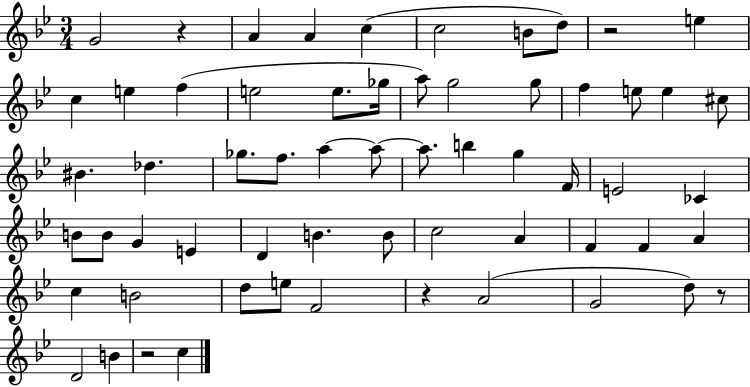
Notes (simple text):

G4/h R/q A4/q A4/q C5/q C5/h B4/e D5/e R/h E5/q C5/q E5/q F5/q E5/h E5/e. Gb5/s A5/e G5/h G5/e F5/q E5/e E5/q C#5/e B#4/q. Db5/q. Gb5/e. F5/e. A5/q A5/e A5/e. B5/q G5/q F4/s E4/h Cb4/q B4/e B4/e G4/q E4/q D4/q B4/q. B4/e C5/h A4/q F4/q F4/q A4/q C5/q B4/h D5/e E5/e F4/h R/q A4/h G4/h D5/e R/e D4/h B4/q R/h C5/q